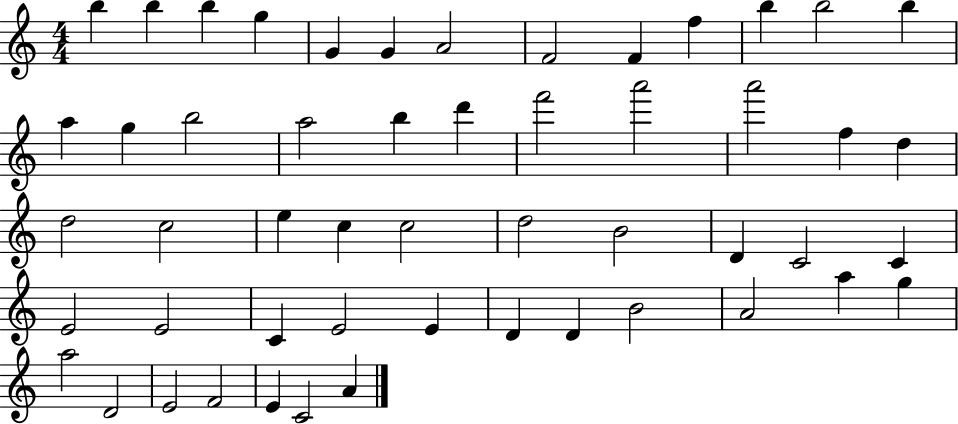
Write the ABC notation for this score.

X:1
T:
M:4/4
L:1/8
K:C
b2 b2 b2 g2 | G2 G2 A4 | F4 F2 f2 | b2 b4 b2 |
a2 g2 b4 | a4 b2 d'2 | f'4 a'4 | a'4 f2 d2 |
d4 c4 | e2 c2 c4 | d4 B4 | D2 C4 C2 |
E4 E4 | C2 E4 E2 | D2 D2 B4 | A4 a2 g2 |
a4 D4 | E4 F4 | E2 C4 A2 |]